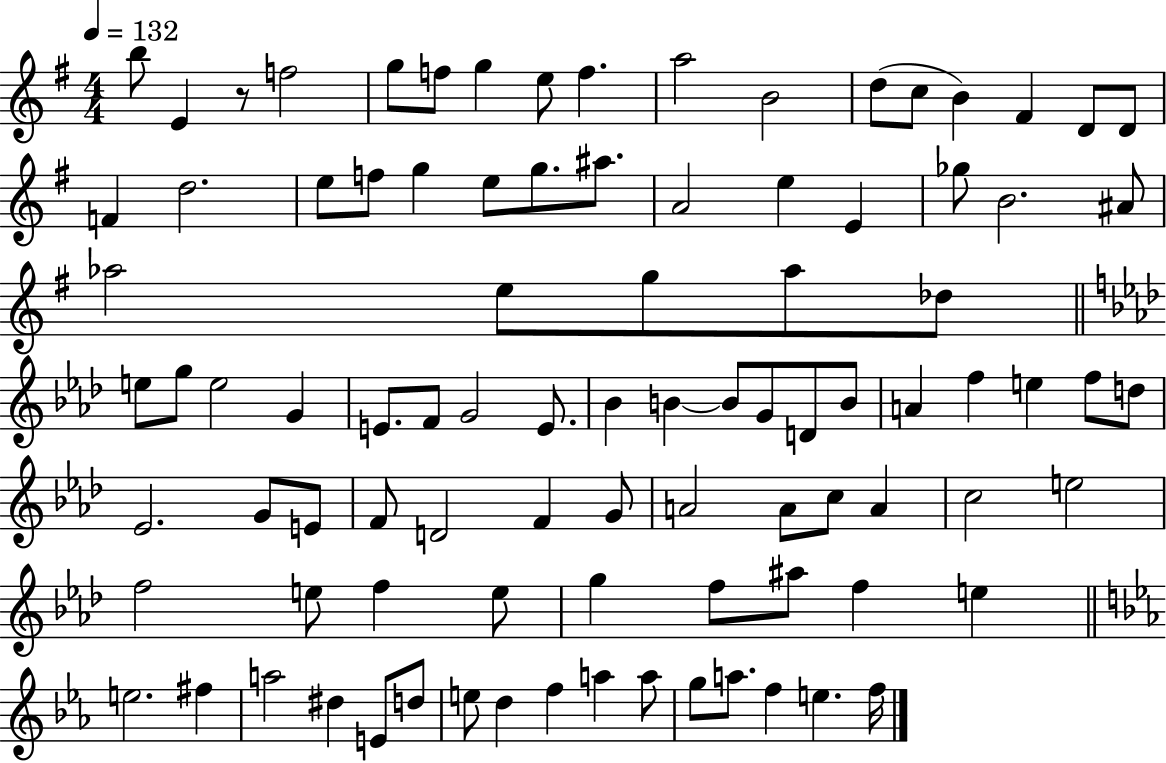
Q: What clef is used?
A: treble